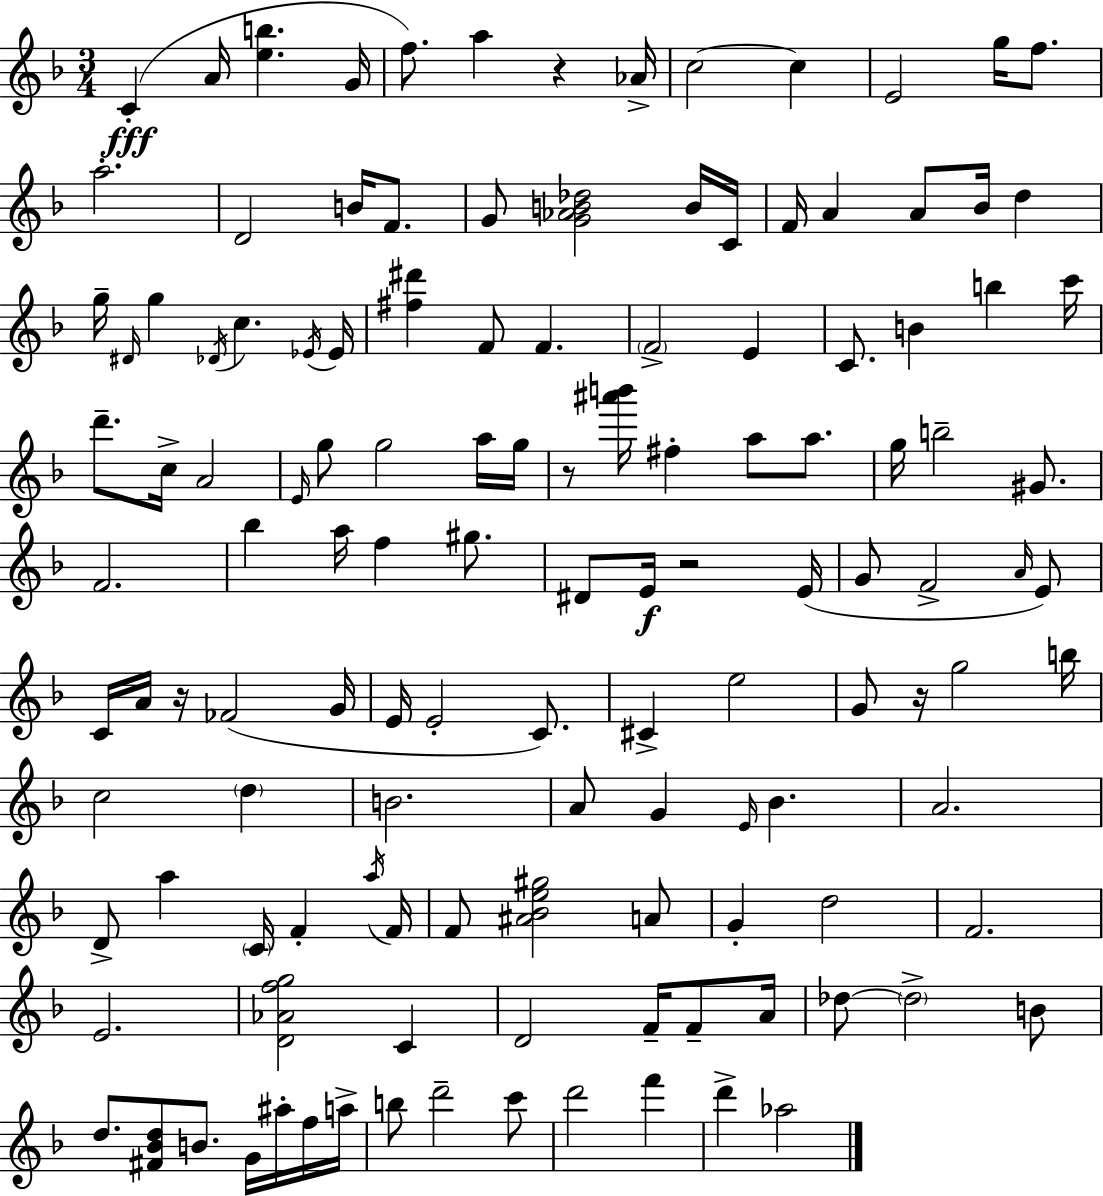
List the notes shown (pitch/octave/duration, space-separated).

C4/q A4/s [E5,B5]/q. G4/s F5/e. A5/q R/q Ab4/s C5/h C5/q E4/h G5/s F5/e. A5/h. D4/h B4/s F4/e. G4/e [G4,Ab4,B4,Db5]/h B4/s C4/s F4/s A4/q A4/e Bb4/s D5/q G5/s {D#4/s} G5/q {Db4/s} C5/q. {Eb4/s} Eb4/s [F#5,D#6]/q F4/e F4/q. F4/h E4/q C4/e. B4/q B5/q C6/s D6/e. C5/s A4/h {E4/s} G5/e G5/h A5/s G5/s R/e [A#6,B6]/s F#5/q A5/e A5/e. G5/s B5/h G#4/e. F4/h. Bb5/q A5/s F5/q G#5/e. D#4/e E4/s R/h E4/s G4/e F4/h {A4/s} E4/e C4/s A4/s R/s Fb4/h G4/s E4/s E4/h C4/e. C#4/q E5/h G4/e R/s G5/h B5/s C5/h D5/q B4/h. A4/e G4/q {E4/s} Bb4/q. A4/h. D4/e A5/q C4/s F4/q {A5/s} F4/s F4/e [A#4,Bb4,E5,G#5]/h A4/e G4/q D5/h F4/h. E4/h. [D4,Ab4,F5,G5]/h C4/q D4/h F4/s F4/e A4/s Db5/e Db5/h B4/e D5/e. [F#4,Bb4,D5]/e B4/e. G4/s A#5/s F5/s A5/s B5/e D6/h C6/e D6/h F6/q D6/q Ab5/h